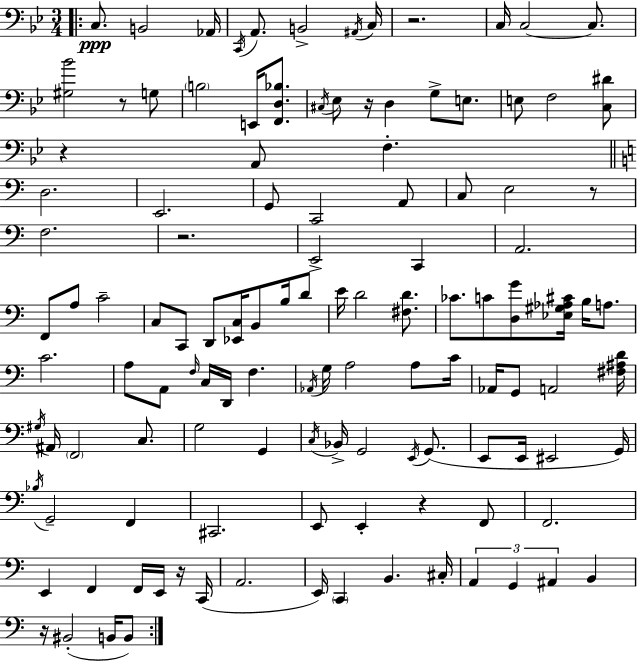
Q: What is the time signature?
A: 3/4